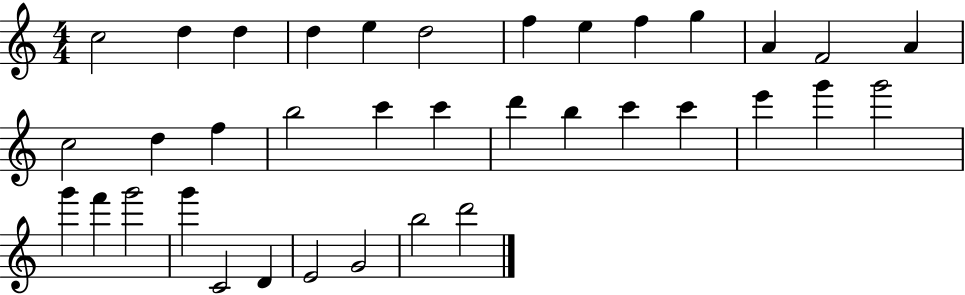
C5/h D5/q D5/q D5/q E5/q D5/h F5/q E5/q F5/q G5/q A4/q F4/h A4/q C5/h D5/q F5/q B5/h C6/q C6/q D6/q B5/q C6/q C6/q E6/q G6/q G6/h G6/q F6/q G6/h G6/q C4/h D4/q E4/h G4/h B5/h D6/h